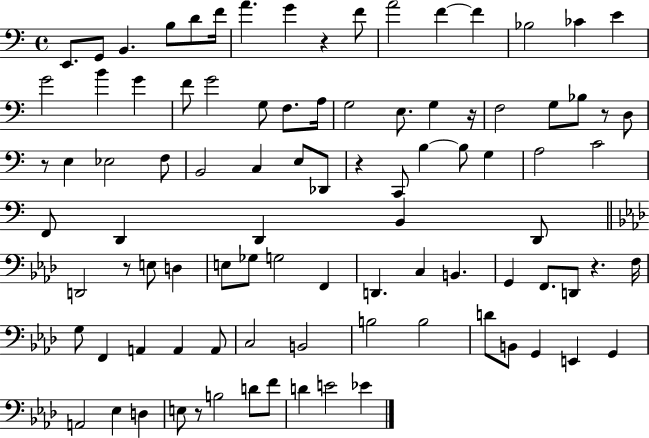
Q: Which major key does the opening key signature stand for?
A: C major